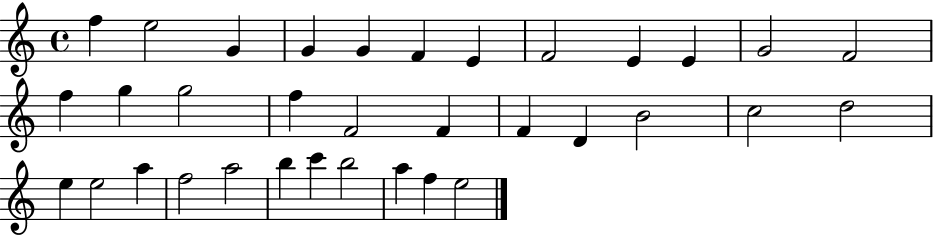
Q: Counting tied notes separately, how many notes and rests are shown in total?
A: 34